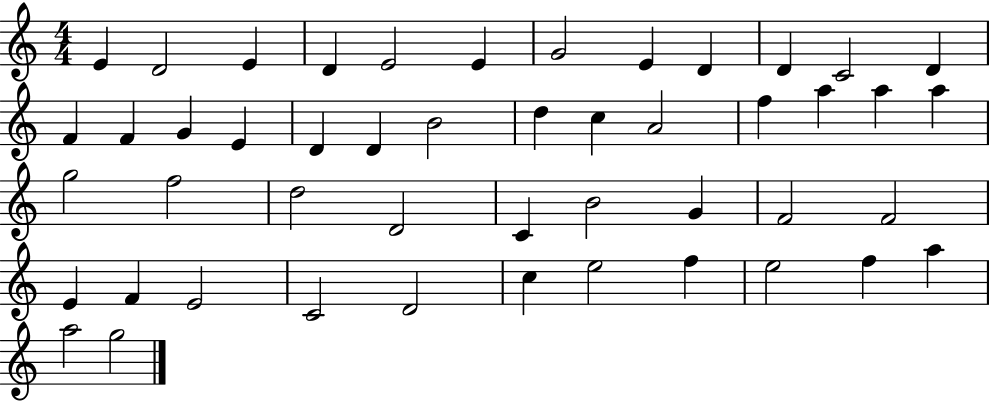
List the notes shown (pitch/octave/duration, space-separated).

E4/q D4/h E4/q D4/q E4/h E4/q G4/h E4/q D4/q D4/q C4/h D4/q F4/q F4/q G4/q E4/q D4/q D4/q B4/h D5/q C5/q A4/h F5/q A5/q A5/q A5/q G5/h F5/h D5/h D4/h C4/q B4/h G4/q F4/h F4/h E4/q F4/q E4/h C4/h D4/h C5/q E5/h F5/q E5/h F5/q A5/q A5/h G5/h